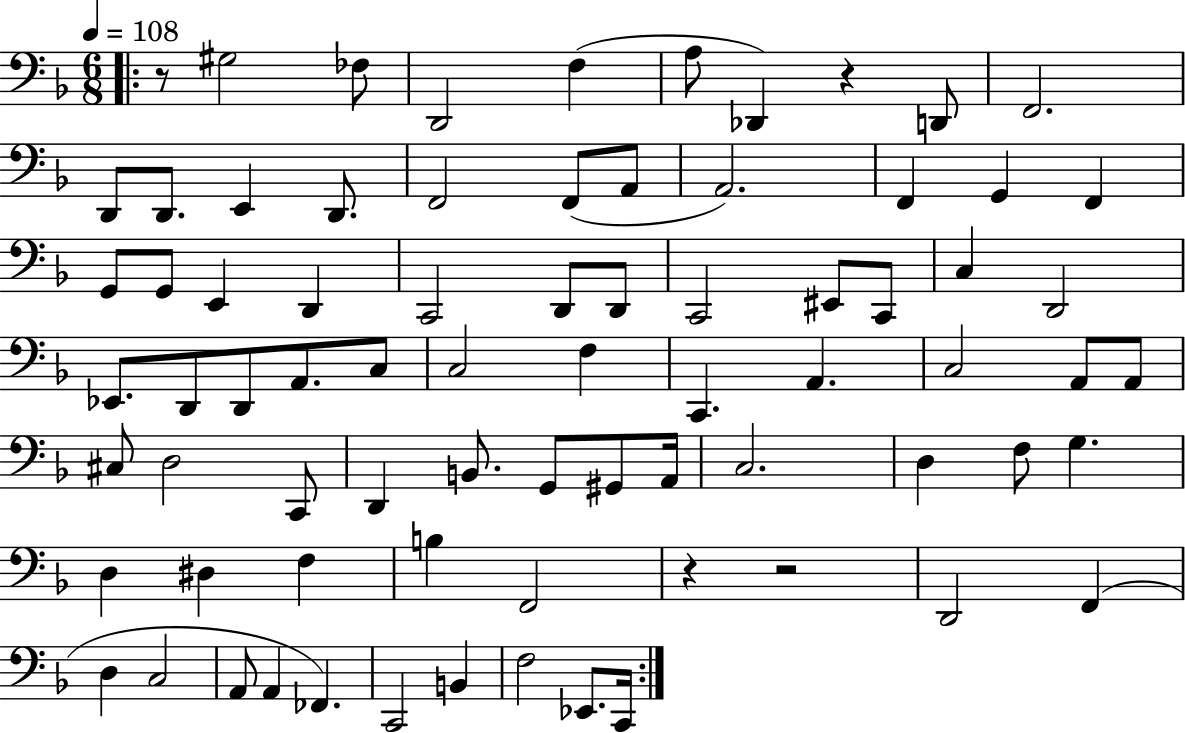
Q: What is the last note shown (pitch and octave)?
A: C2